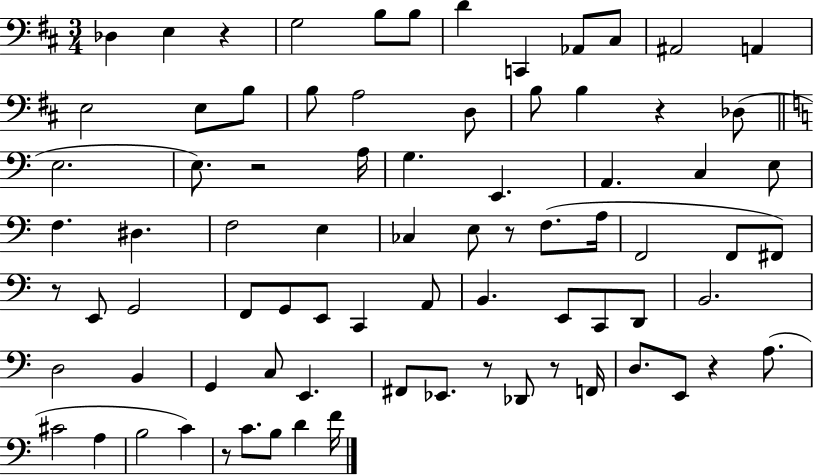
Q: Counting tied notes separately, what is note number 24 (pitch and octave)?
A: G3